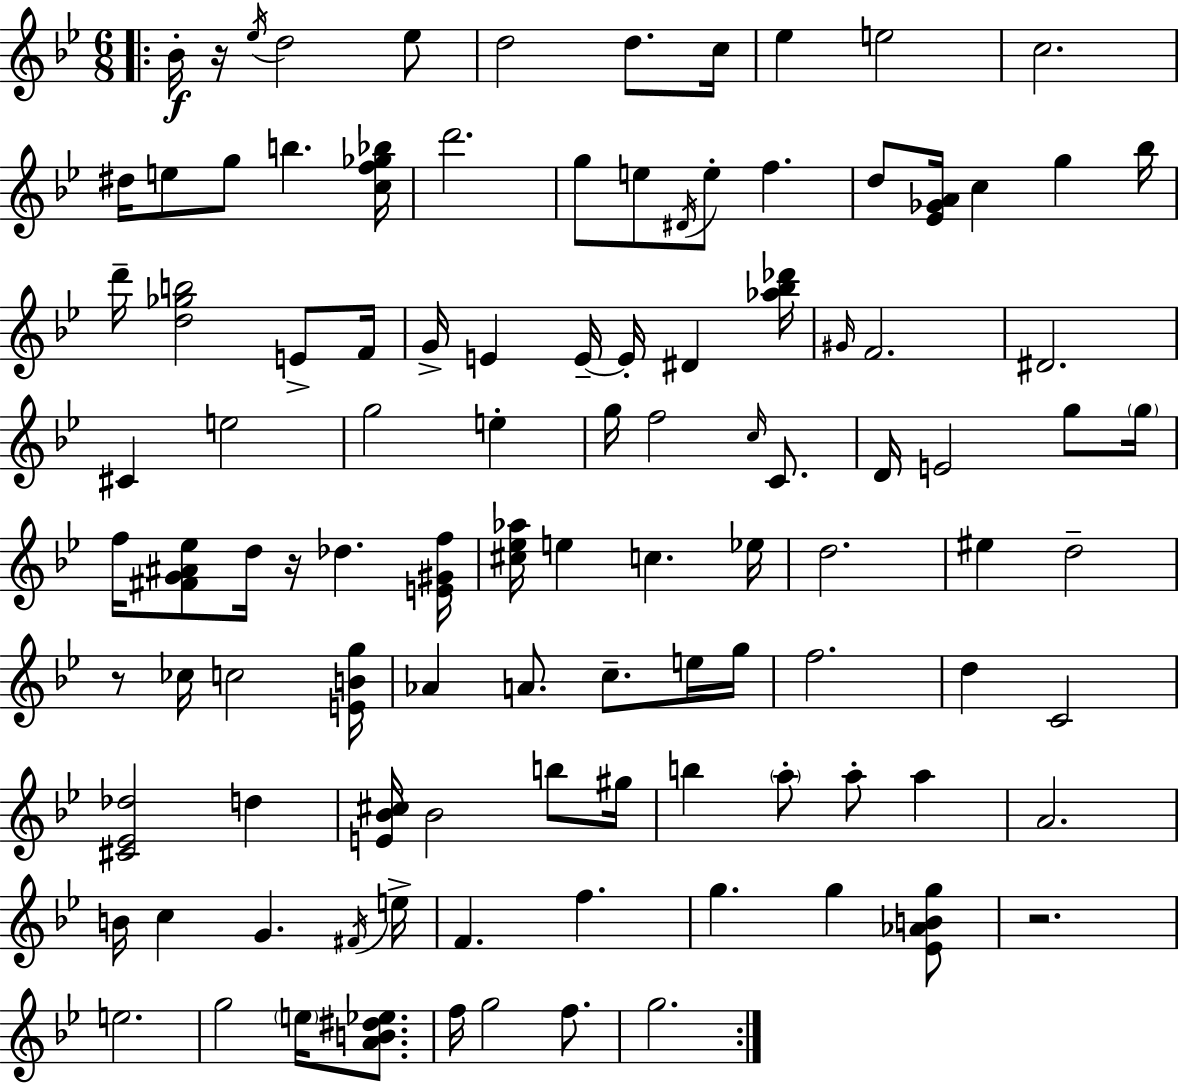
Bb4/s R/s {Eb5/s} D5/h Eb5/e D5/h D5/e. C5/s Eb5/q E5/h C5/h. D#5/s E5/e G5/e B5/q. [C5,F5,Gb5,Bb5]/s D6/h. G5/e E5/e {D#4/s} E5/e F5/q. D5/e [Eb4,Gb4,A4]/s C5/q G5/q Bb5/s D6/s [D5,Gb5,B5]/h E4/e F4/s G4/s E4/q E4/s E4/s D#4/q [Ab5,Bb5,Db6]/s {G#4/s} F4/h. D#4/h. C#4/q E5/h G5/h E5/q G5/s F5/h {C5/s} C4/e. D4/s E4/h G5/e G5/s F5/s [F#4,G4,A#4,Eb5]/e D5/s R/s Db5/q. [E4,G#4,F5]/s [C#5,Eb5,Ab5]/s E5/q C5/q. Eb5/s D5/h. E#5/q D5/h R/e Cb5/s C5/h [E4,B4,G5]/s Ab4/q A4/e. C5/e. E5/s G5/s F5/h. D5/q C4/h [C#4,Eb4,Db5]/h D5/q [E4,Bb4,C#5]/s Bb4/h B5/e G#5/s B5/q A5/e A5/e A5/q A4/h. B4/s C5/q G4/q. {F#4/s} E5/s F4/q. F5/q. G5/q. G5/q [Eb4,Ab4,B4,G5]/e R/h. E5/h. G5/h E5/s [A4,B4,D#5,Eb5]/e. F5/s G5/h F5/e. G5/h.